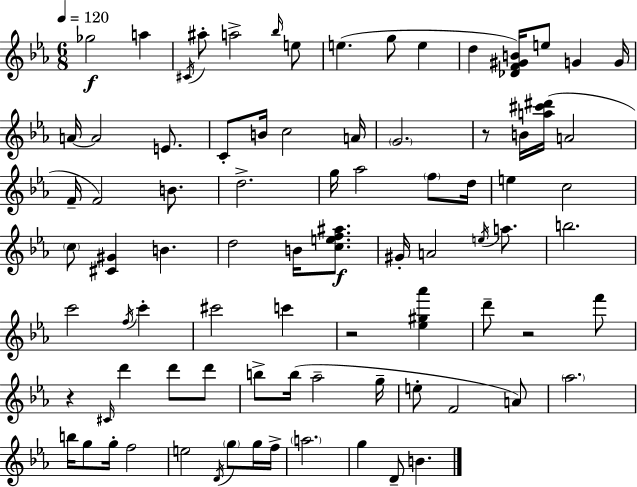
Gb5/h A5/q {C#4/s} A#5/e A5/h {Bb5/s} E5/e E5/q. G5/e E5/q D5/q [Db4,F4,G#4,B4]/s E5/e G4/q G4/s A4/s A4/h E4/e. C4/e B4/s C5/h A4/s G4/h. R/e B4/s [A5,C#6,D#6]/s A4/h F4/s F4/h B4/e. D5/h. G5/s Ab5/h F5/e D5/s E5/q C5/h C5/e [C#4,G#4]/q B4/q. D5/h B4/s [C5,E5,F5,A#5]/e. G#4/s A4/h {E5/s} A5/e. B5/h. C6/h {F5/s} C6/q C#6/h C6/q R/h [Eb5,G#5,Ab6]/q D6/e R/h F6/e R/q {C#4/s} D6/q D6/e D6/e B5/e B5/s Ab5/h G5/s E5/e F4/h A4/e Ab5/h. B5/s G5/e G5/s F5/h E5/h {D4/s} G5/e G5/s F5/s A5/h. G5/q D4/e B4/q.